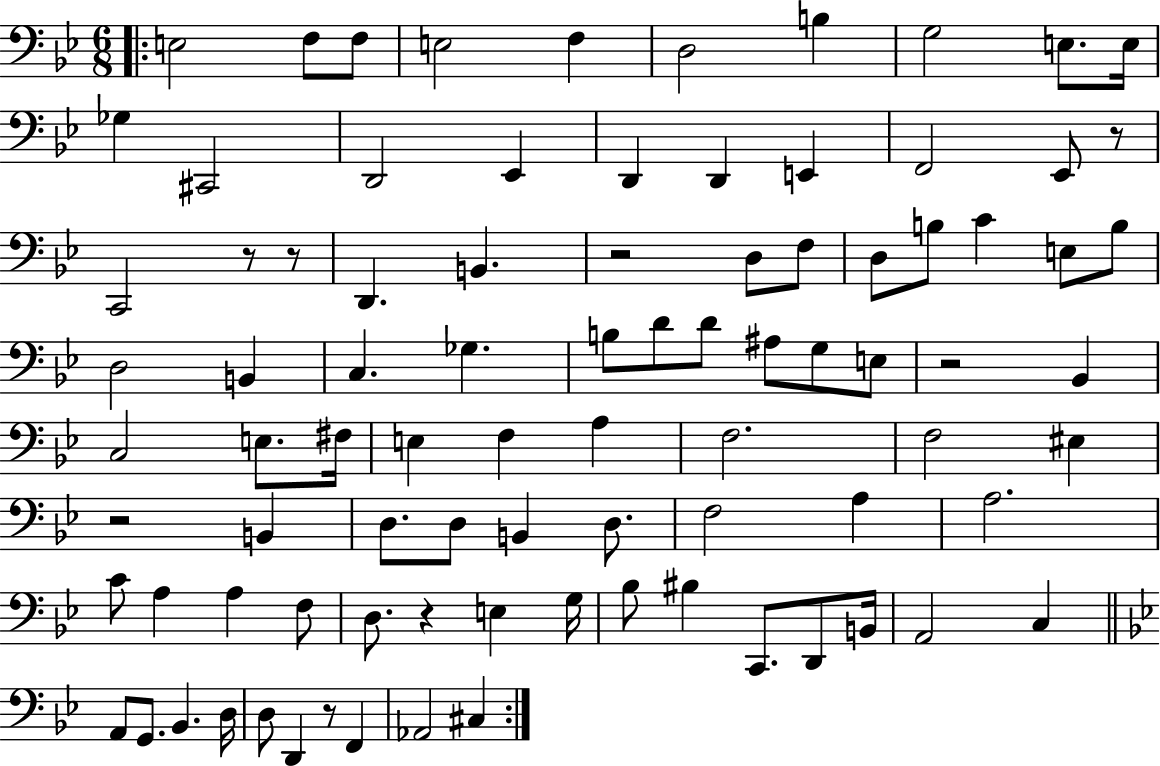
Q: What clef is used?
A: bass